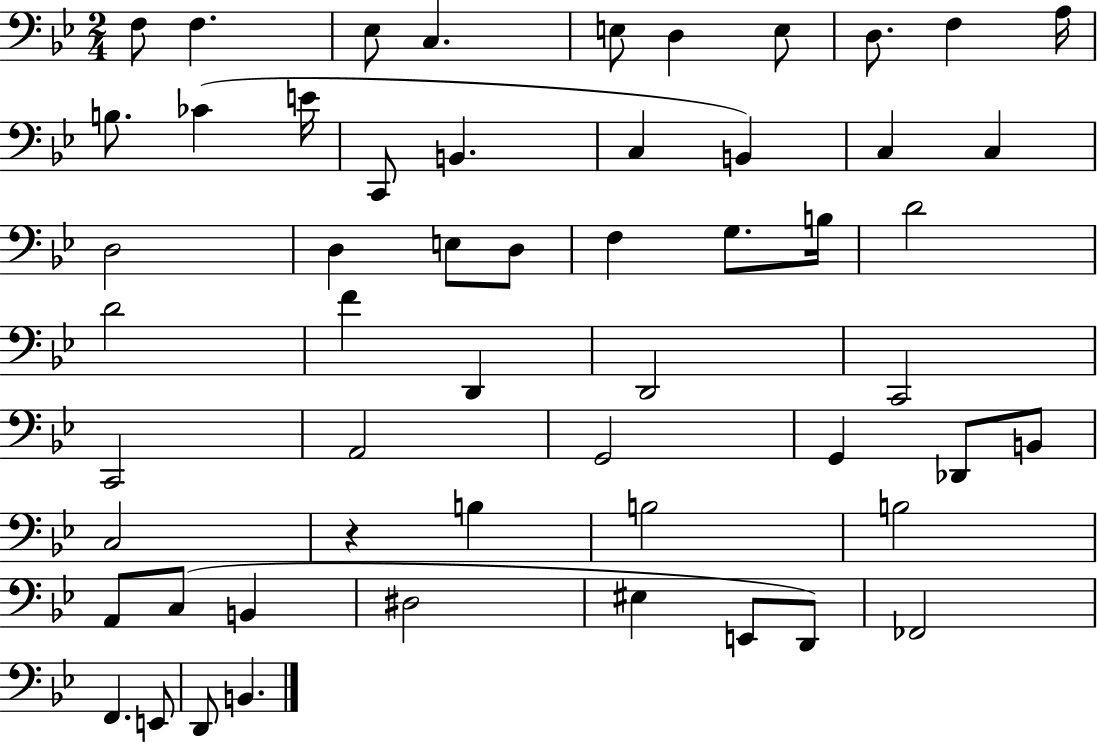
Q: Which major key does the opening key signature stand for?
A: Bb major